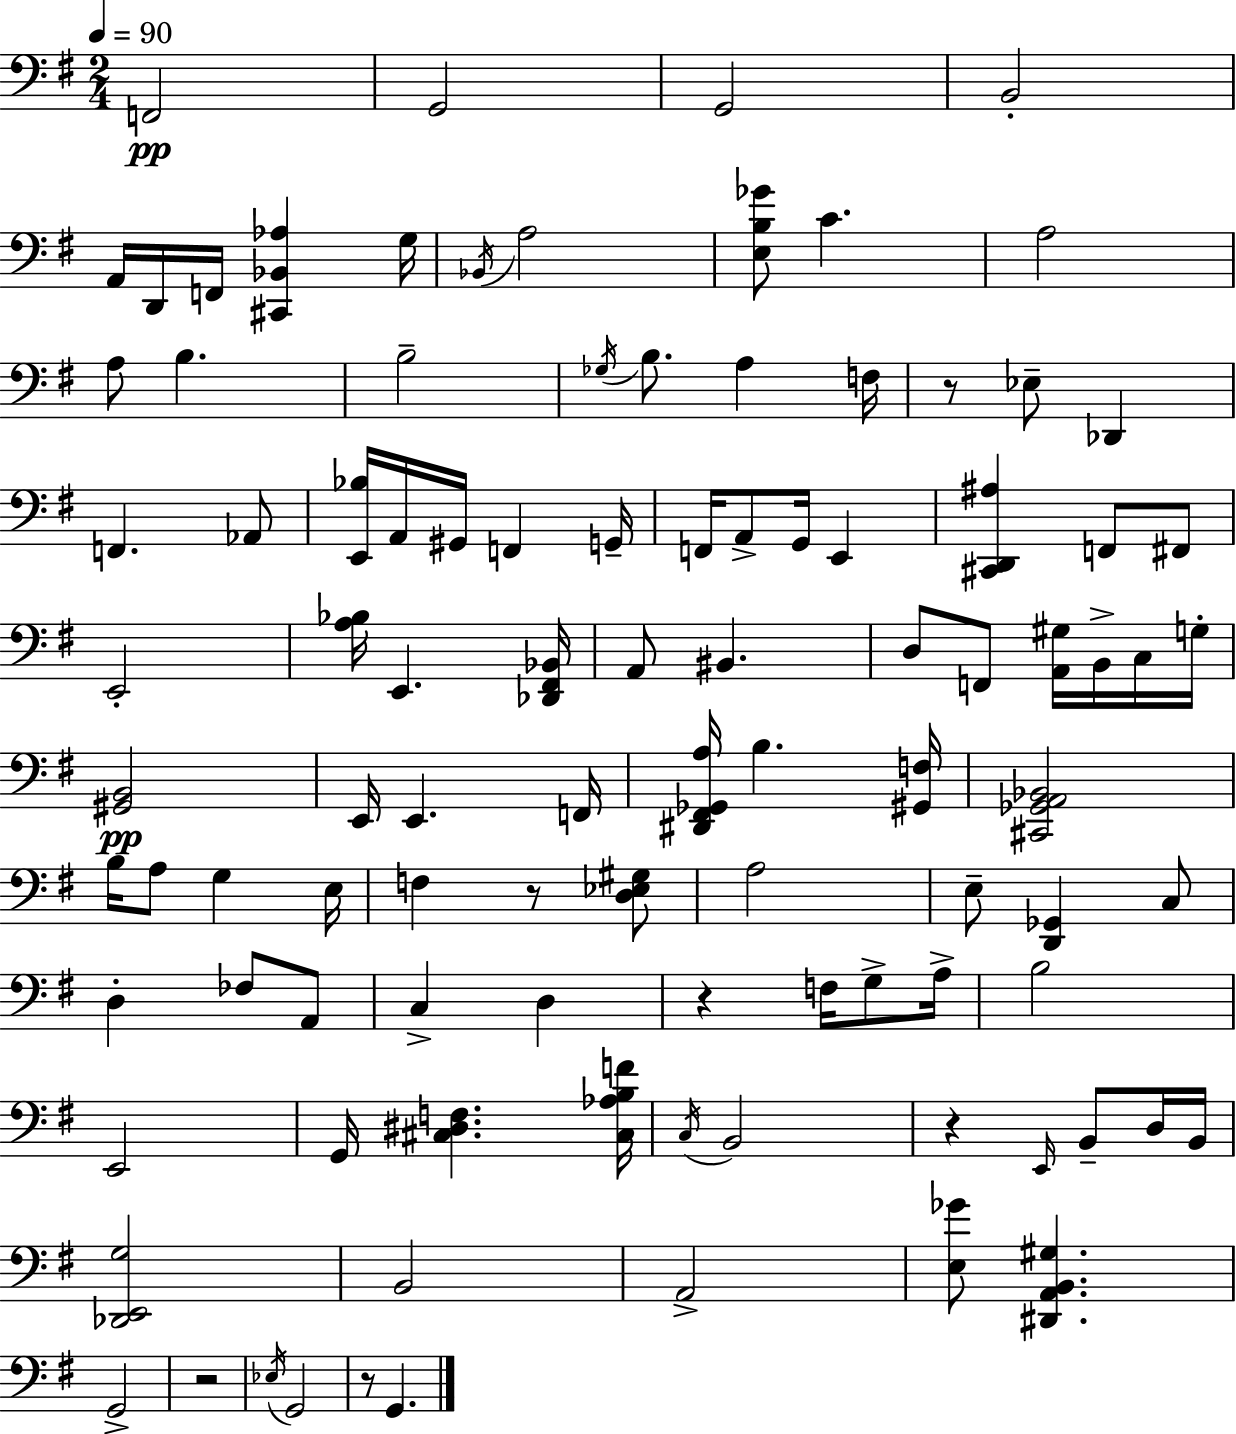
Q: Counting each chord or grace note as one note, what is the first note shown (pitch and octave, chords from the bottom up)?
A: F2